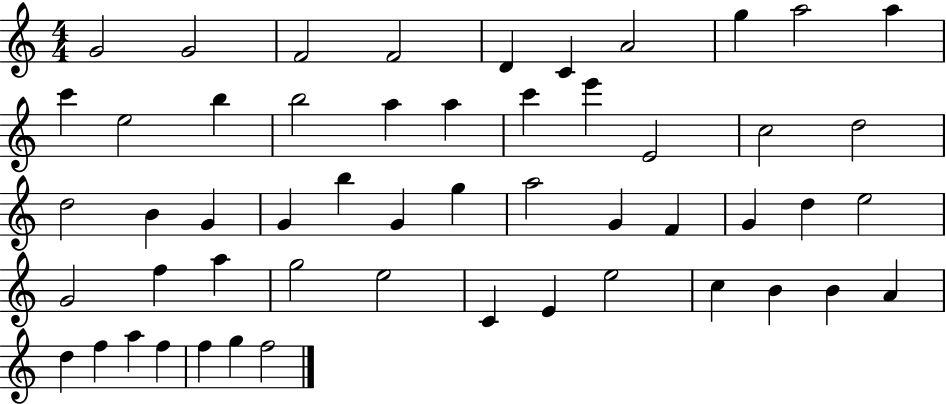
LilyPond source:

{
  \clef treble
  \numericTimeSignature
  \time 4/4
  \key c \major
  g'2 g'2 | f'2 f'2 | d'4 c'4 a'2 | g''4 a''2 a''4 | \break c'''4 e''2 b''4 | b''2 a''4 a''4 | c'''4 e'''4 e'2 | c''2 d''2 | \break d''2 b'4 g'4 | g'4 b''4 g'4 g''4 | a''2 g'4 f'4 | g'4 d''4 e''2 | \break g'2 f''4 a''4 | g''2 e''2 | c'4 e'4 e''2 | c''4 b'4 b'4 a'4 | \break d''4 f''4 a''4 f''4 | f''4 g''4 f''2 | \bar "|."
}